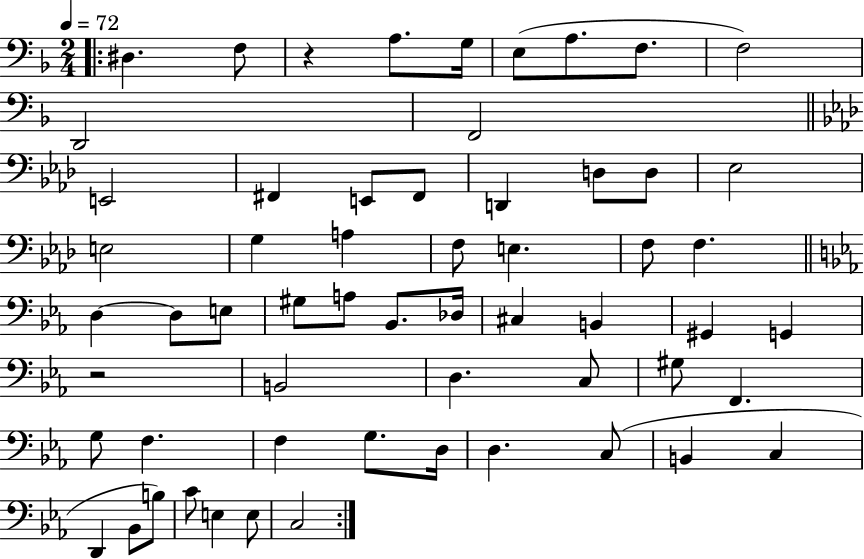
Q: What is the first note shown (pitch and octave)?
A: D#3